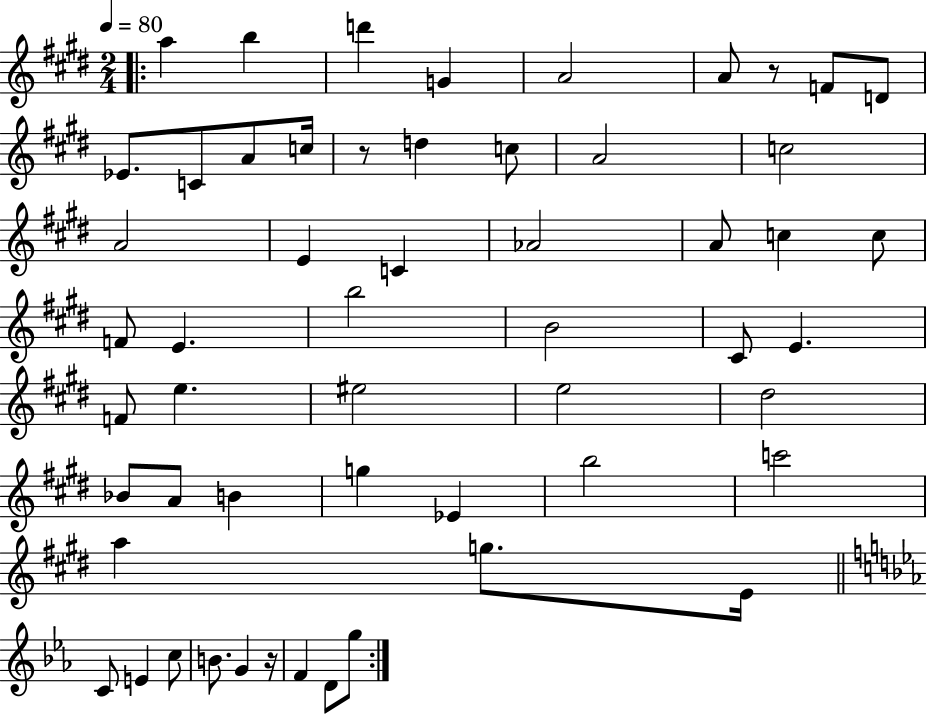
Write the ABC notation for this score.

X:1
T:
M:2/4
L:1/8
Q:1/4=80
K:E
|: a2 b2 | =d'2 =G2 | A4 | A z =F =D |
_E3/2 =C A =c/2 | z =d2 =c | A4 | =c4 |
A4 | E2 =C2 | _A4 | A =c2 =c |
=F E3 | b4 | B4 | C E3 |
=F e3 | ^e4 | e4 | d4 |
_B A =B2 | =g2 _E2 | b4 | =c'4 |
a2 =g3/2 E/2 ||
K:Cm
C =E2 c | =B3/2 G2 z/2 | F2 D g :|